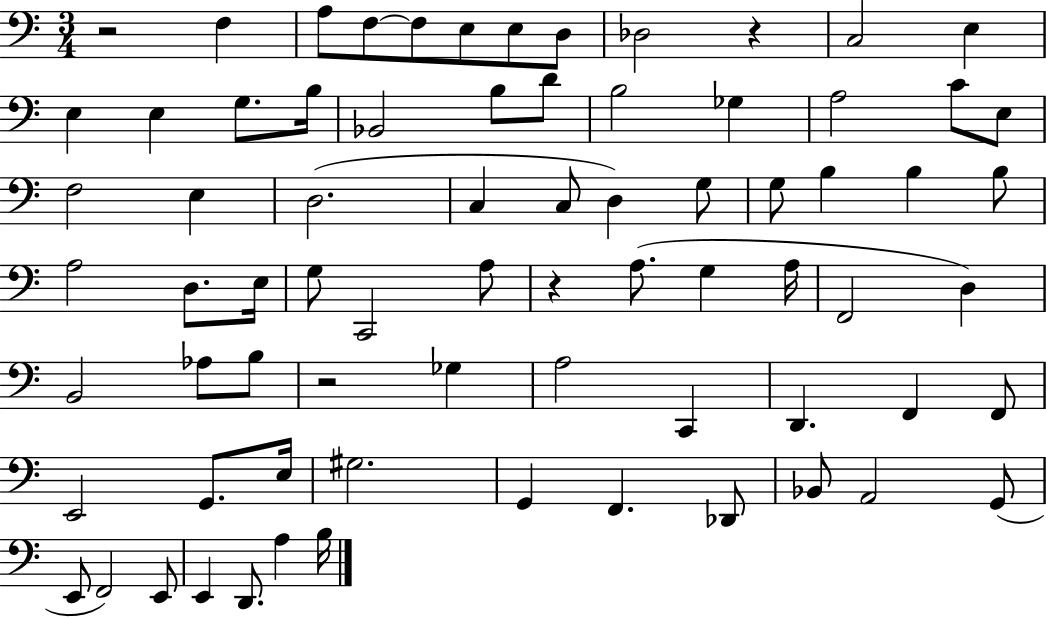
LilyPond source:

{
  \clef bass
  \numericTimeSignature
  \time 3/4
  \key c \major
  r2 f4 | a8 f8~ f8 e8 e8 d8 | des2 r4 | c2 e4 | \break e4 e4 g8. b16 | bes,2 b8 d'8 | b2 ges4 | a2 c'8 e8 | \break f2 e4 | d2.( | c4 c8 d4) g8 | g8 b4 b4 b8 | \break a2 d8. e16 | g8 c,2 a8 | r4 a8.( g4 a16 | f,2 d4) | \break b,2 aes8 b8 | r2 ges4 | a2 c,4 | d,4. f,4 f,8 | \break e,2 g,8. e16 | gis2. | g,4 f,4. des,8 | bes,8 a,2 g,8( | \break e,8 f,2) e,8 | e,4 d,8. a4 b16 | \bar "|."
}